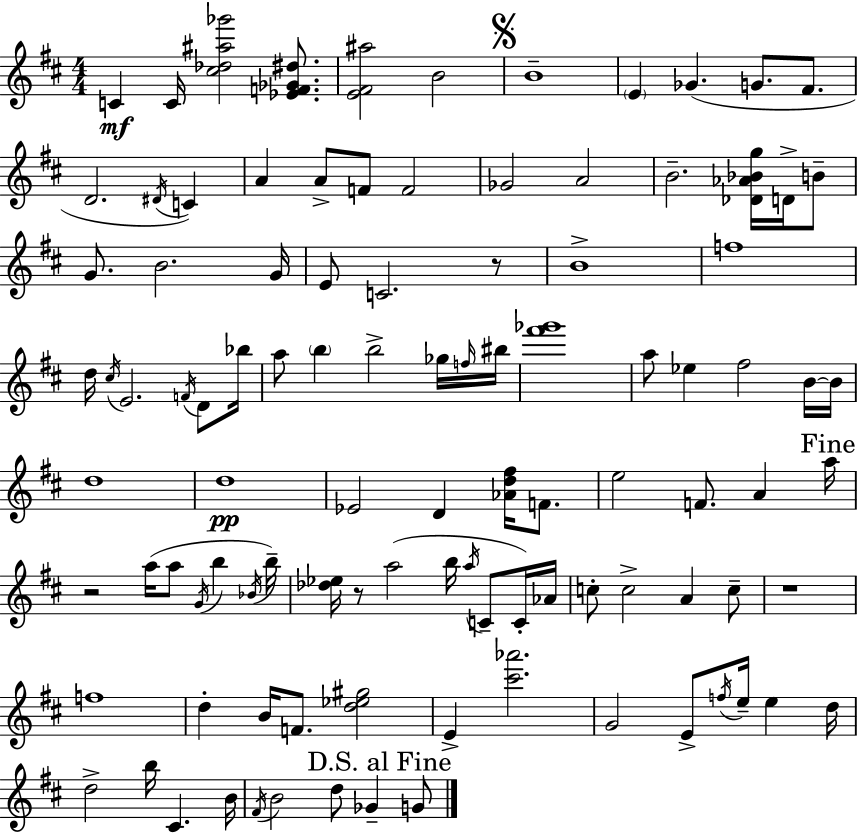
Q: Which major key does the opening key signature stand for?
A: D major